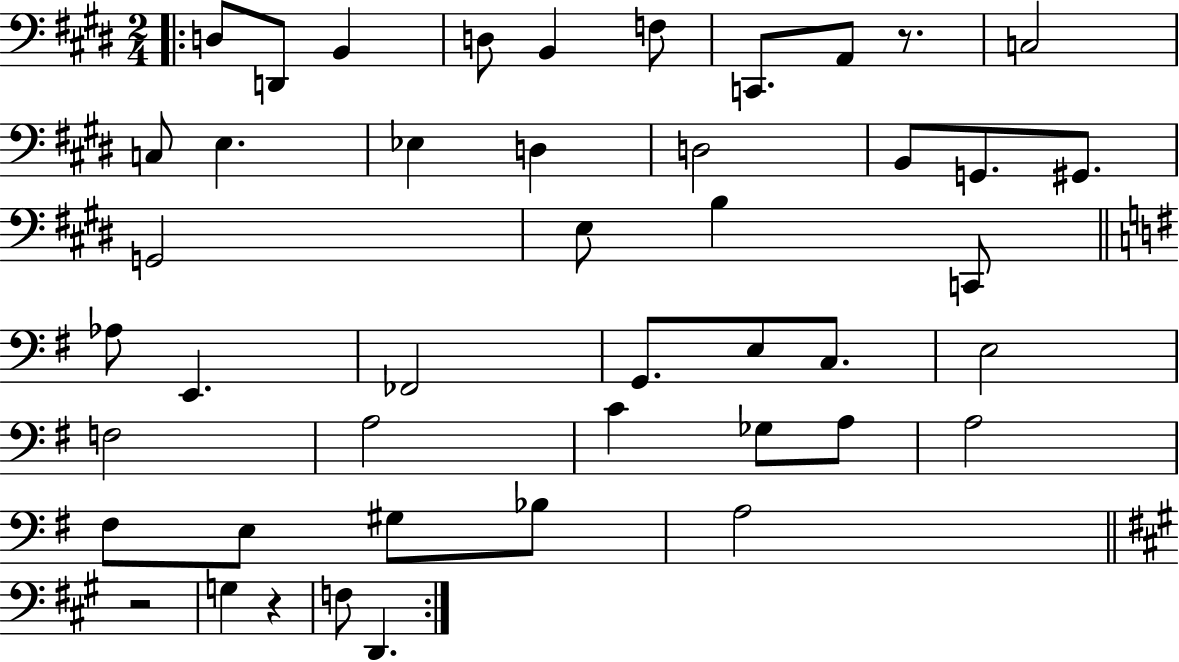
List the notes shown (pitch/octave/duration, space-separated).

D3/e D2/e B2/q D3/e B2/q F3/e C2/e. A2/e R/e. C3/h C3/e E3/q. Eb3/q D3/q D3/h B2/e G2/e. G#2/e. G2/h E3/e B3/q C2/e Ab3/e E2/q. Fb2/h G2/e. E3/e C3/e. E3/h F3/h A3/h C4/q Gb3/e A3/e A3/h F#3/e E3/e G#3/e Bb3/e A3/h R/h G3/q R/q F3/e D2/q.